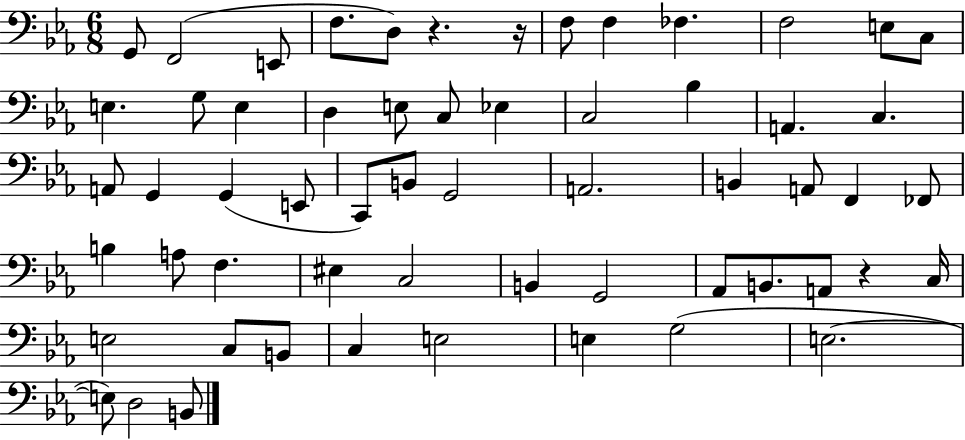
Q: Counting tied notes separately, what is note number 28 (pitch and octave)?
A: B2